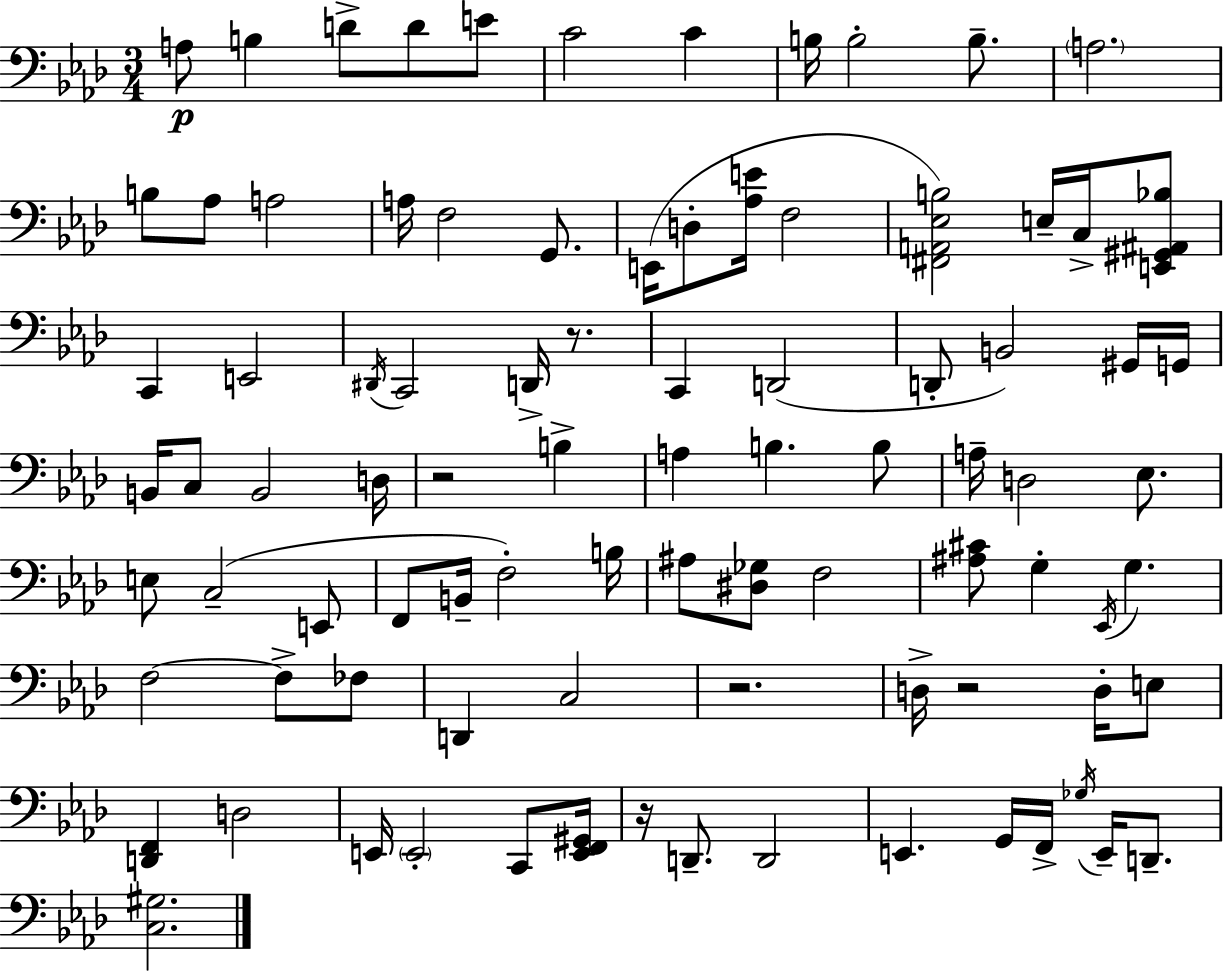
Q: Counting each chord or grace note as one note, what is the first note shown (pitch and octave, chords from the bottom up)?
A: A3